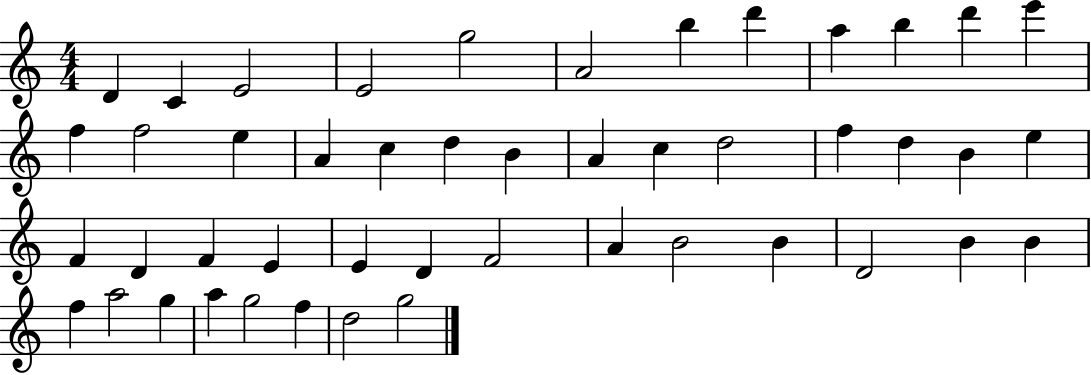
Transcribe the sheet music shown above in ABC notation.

X:1
T:
M:4/4
L:1/8
K:C
D2 C2 E4 | E4 g4 | A4 b2 d'2 | a2 b2 d'2 e'2 |
f2 f4 e2 | A2 c2 d2 B2 | A2 c2 d4 | f2 d2 B2 e2 |
F2 D2 F2 E2 | E2 D2 F4 | A2 B4 B2 | D4 B2 B2 |
f2 a4 g2 | a2 g4 f2 | d4 g4 |]